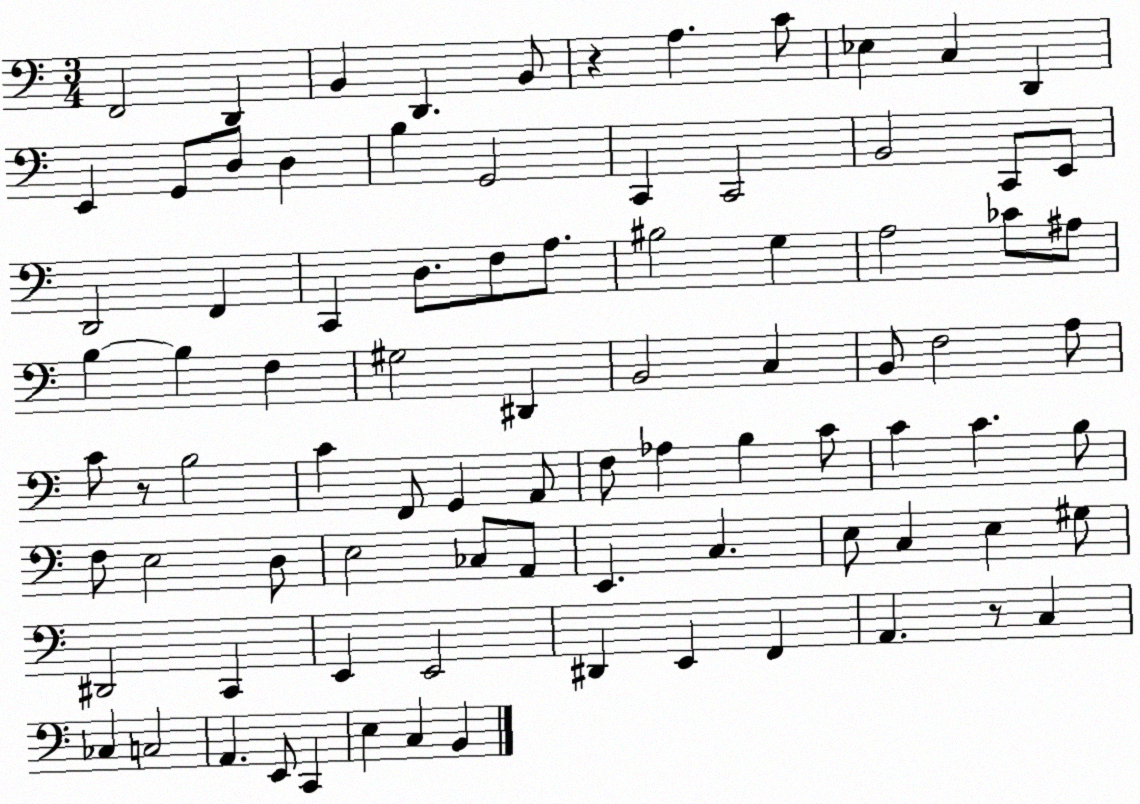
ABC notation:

X:1
T:
M:3/4
L:1/8
K:C clef=bass
F,,4 D,,2 | B,,2 D,,3 B,, | z2 A,3 C | _E,2 C,2 D,,2 |
E,,2 G,, D, D,2 | B,2 G,,4 | C,,2 C,,4 | B,,4 C,, E,, |
D,,4 F,,2 | C,,2 D,3/2 F, A,3/2 | ^B,4 G,2 | A,4 _C ^A, |
B,2- B,2 F,2 | ^G,4 ^D,,2 | B,,4 C,2 | B,, F,4 A, |
C z B,4 | C2 F,, G,,2 A,, | F, _A,2 B,2 C | C2 C3 B, |
F, E,4 D, | E,4 _C, A,, | E,,3 C,3 | E, C,2 E,2 ^G, |
^D,,4 C,,2 | E,,2 E,,4 | ^D,,2 E,,2 F,,2 | A,,3 z C,2 |
_C,2 =C,4 | A,,3 E,, C,,2 | E,2 C,2 B,,2 |]